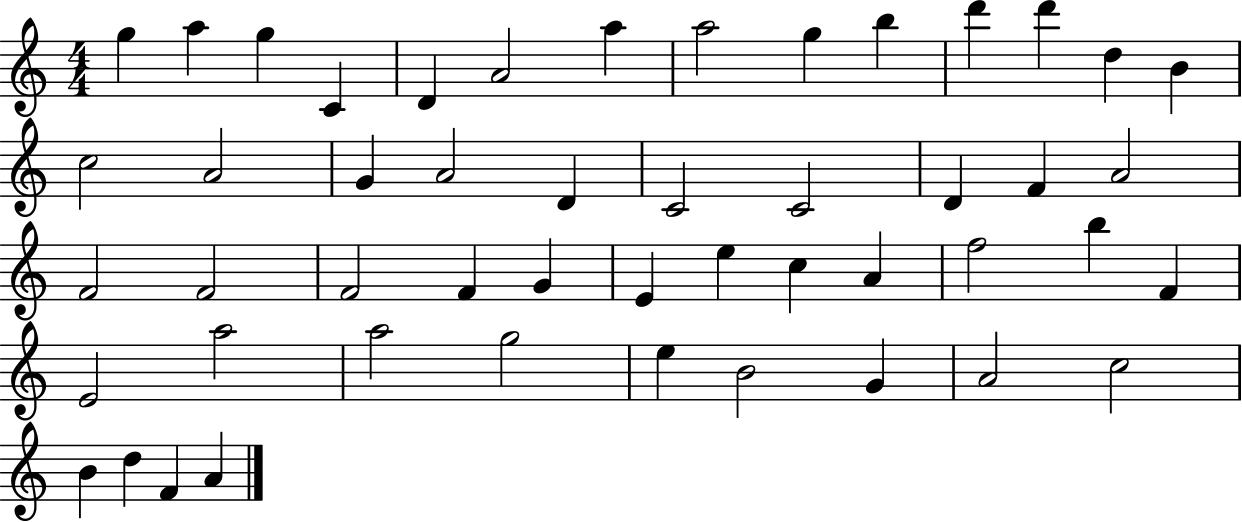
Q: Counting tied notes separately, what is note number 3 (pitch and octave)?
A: G5